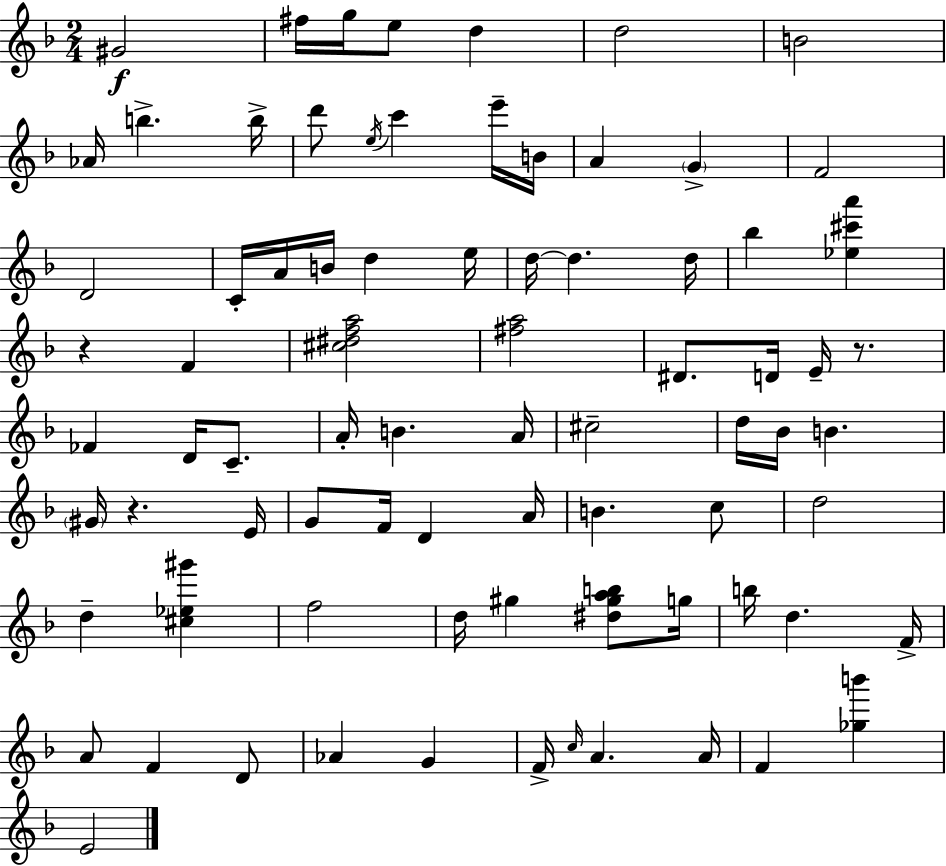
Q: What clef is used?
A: treble